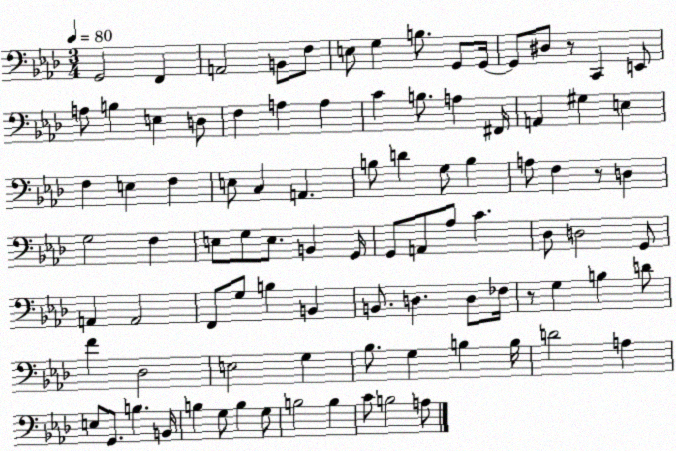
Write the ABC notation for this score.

X:1
T:
M:3/4
L:1/8
Q:1/4=80
K:Ab clef=bass
G,,4 F,,2 | =A,,4 =B,, F, | =E, G,2 =B,3/2 G,, G,,/2- | G,, ^D, z C,,2 =E,, |
=A, =B,2 =E,2 =D, | F,2 =A,2 =A,2 | C2 =B,3/2 =A,2 ^F,,/2 | =A,,2 ^G,2 =E,2 |
F,2 =E,2 F,2 | =E, C,2 =A,,3 | =B, =D2 G, =B,2 | =A, F,2 z =D,2 |
G,4 F,2 | =E, G, =E,3/2 =B,,2 G,,/2 | G,, =A,, _A, C3 | D, =D,4 G,, |
=A,,2 =A,,4 | F,, G, =B,2 =B,,2 | =B,,3/2 =D,3 =D, _F,/2 | z G,2 =B,2 =D |
F2 D,4 | =E,4 G,2 | B,3/2 G,2 =B,2 =B,/2 | =D4 =A,2 |
=E, G,,3/2 =B,3 =B,,/2 | =B,2 G, =B,2 G, | =B,4 =B,2 | C =B,4 =A, |]